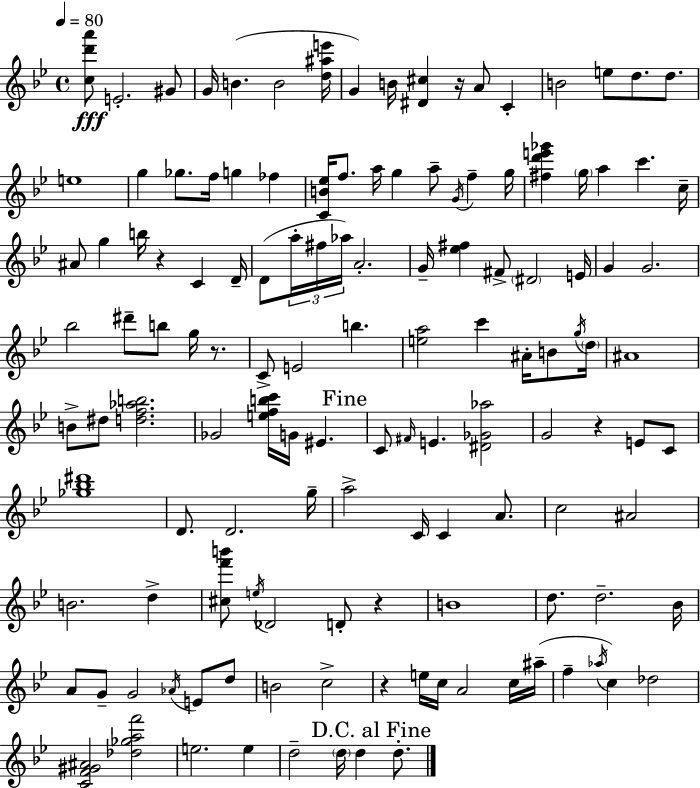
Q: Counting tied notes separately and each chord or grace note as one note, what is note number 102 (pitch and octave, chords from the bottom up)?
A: G4